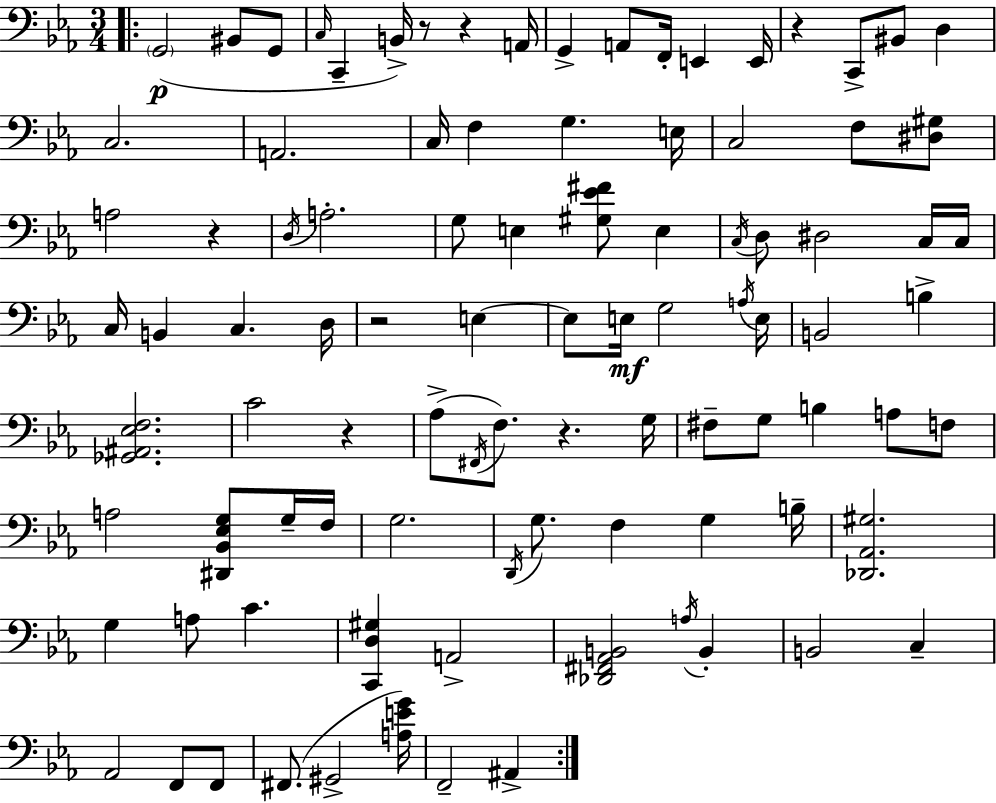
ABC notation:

X:1
T:
M:3/4
L:1/8
K:Eb clef=bass
|: (!p!G,,4 ^B,, G,, | {C,/2} !tenuto!C,,2 !accent!=B,,/2) z z2 =A,,/2 | !accent!G,,2 =A,, .F,,/2 =E,,2 =E,,/2 | z2 !accent!C,, ^B,, D,2 |
C,6 | =A,,6 | C,/2 F,2 G,3 =E,/2 | C,4 F, [^D,^G,] |
=A,4 z2 | {/D,/2} .=A,6 | G, =E,2 [^G,_E^F] =E,2 | {/C,/2} D, ^D,4 C,/2 C,/2 |
C,/2 =B,,2 C,3 D,/2 | z4 =E,2- | =E, !mf!=E,/2 G,4 {/=A,/2} =E,/2 | =B,,4 !accent!=B,2 |
[_G,,^A,,E,F,]6 | C4 z2 | (!accent!A, {/^F,,/2} =F,3/2) z3 G,/2 | !tenuto!^F, G, =B,2 =A, =F, |
=A,4 [^D,,B,,E,G,] !tenuto!G,/2 F,/2 | G,6 | {/D,,/2} G,3/2 F,2 G,2 !tenuto!=B,/2 | [_D,,A,,^G,]6 |
G,2 =A, C3 | [C,,D,^G,]2 !accent!=A,,4 | [_D,,^F,,A,,=B,,]4 {/=A,/2} .=B,,2 | =B,,4 !tenuto!C,2 |
A,,4 F,, F,, | (^F,,3/2 !accent!^G,,4 [=A,=E=G]/2) | !tenuto!F,,4 !accent!^A,,2 :|